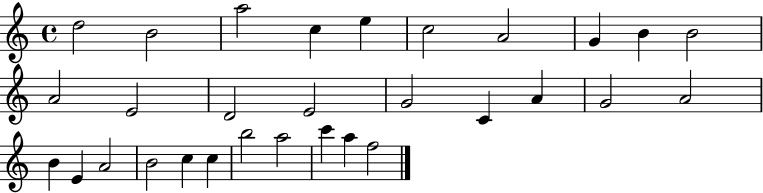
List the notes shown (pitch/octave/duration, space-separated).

D5/h B4/h A5/h C5/q E5/q C5/h A4/h G4/q B4/q B4/h A4/h E4/h D4/h E4/h G4/h C4/q A4/q G4/h A4/h B4/q E4/q A4/h B4/h C5/q C5/q B5/h A5/h C6/q A5/q F5/h